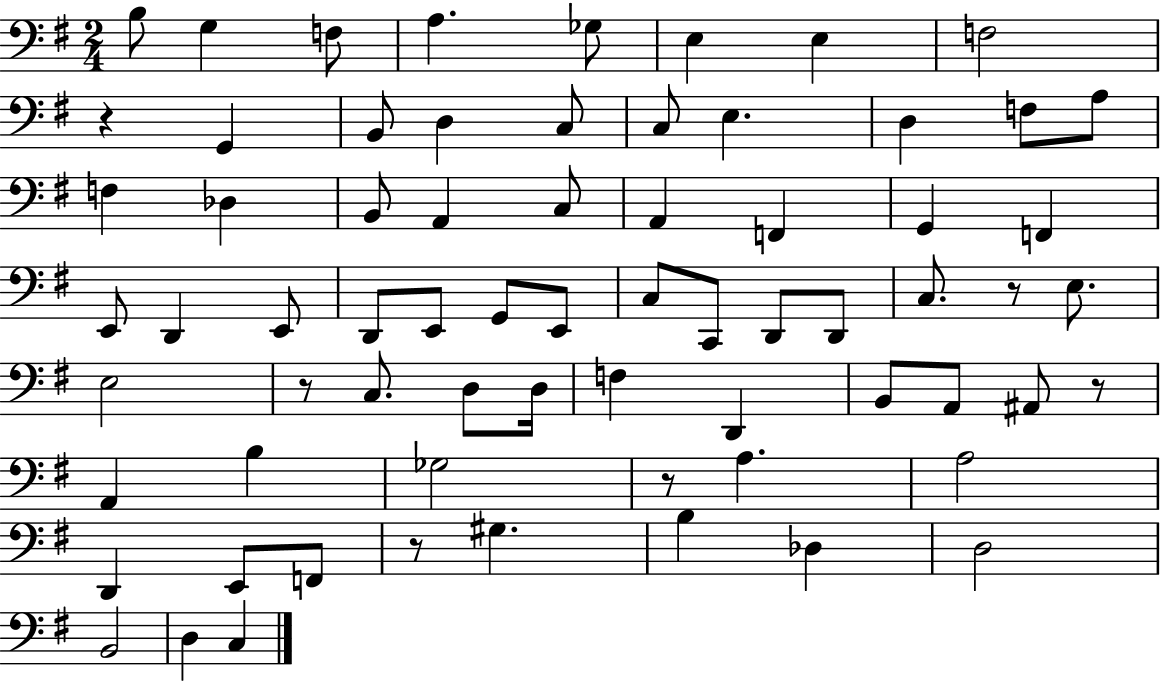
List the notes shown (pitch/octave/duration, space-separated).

B3/e G3/q F3/e A3/q. Gb3/e E3/q E3/q F3/h R/q G2/q B2/e D3/q C3/e C3/e E3/q. D3/q F3/e A3/e F3/q Db3/q B2/e A2/q C3/e A2/q F2/q G2/q F2/q E2/e D2/q E2/e D2/e E2/e G2/e E2/e C3/e C2/e D2/e D2/e C3/e. R/e E3/e. E3/h R/e C3/e. D3/e D3/s F3/q D2/q B2/e A2/e A#2/e R/e A2/q B3/q Gb3/h R/e A3/q. A3/h D2/q E2/e F2/e R/e G#3/q. B3/q Db3/q D3/h B2/h D3/q C3/q